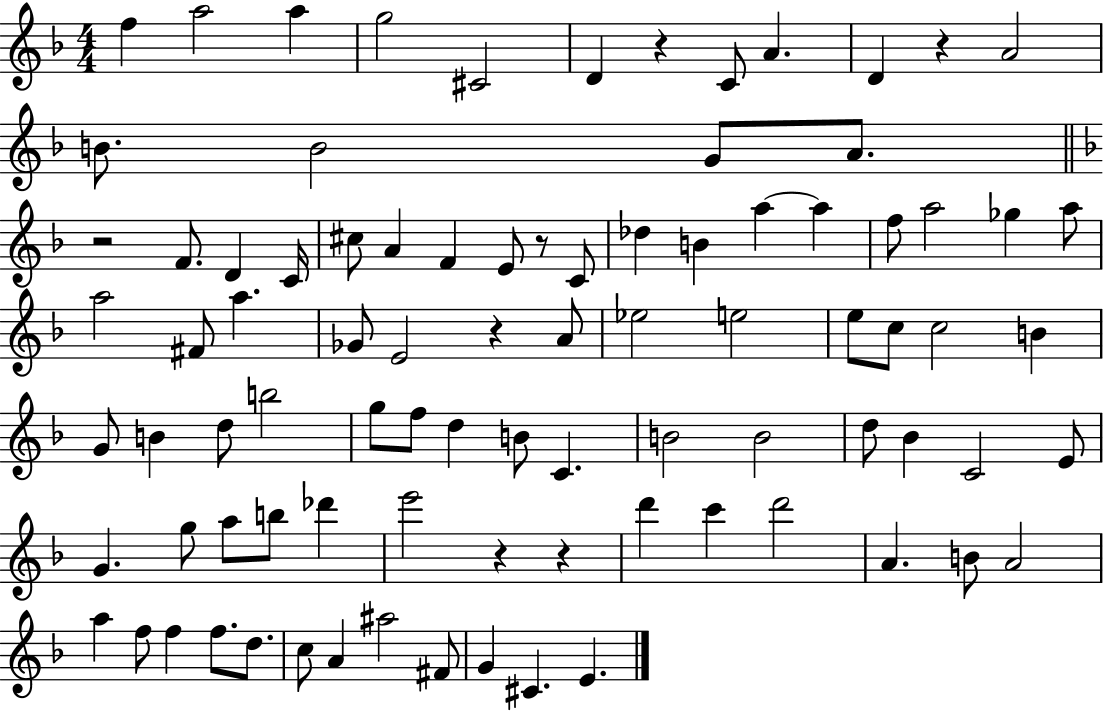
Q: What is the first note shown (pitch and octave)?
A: F5